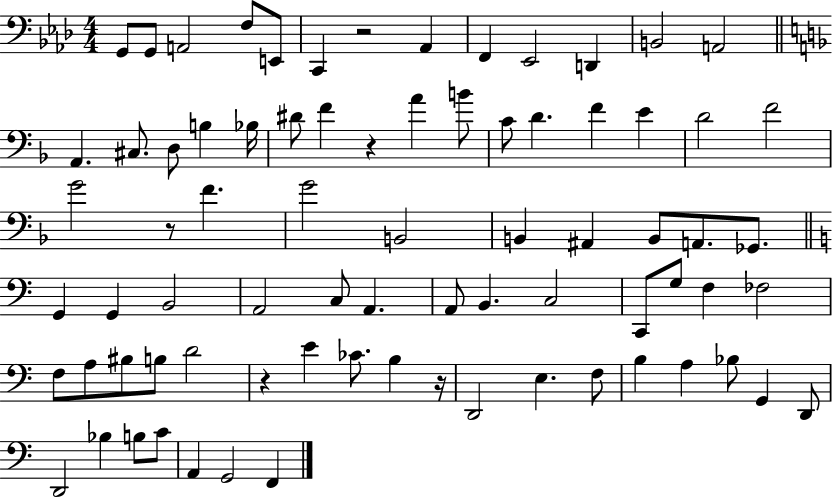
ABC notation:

X:1
T:
M:4/4
L:1/8
K:Ab clef=bass
G,, G,, =A,,4 F, =E,, | C,,2 z4 A,,2 | F,,2 E,,4 =D,,2 | =B,,4 =A,,4 ||
K:Dm clef=bass
A,,3 ^C,3/2 D, =B,2 _B,/2 | ^D F2 z2 A2 =B | C D3 F2 E2 | D4 F4 |
G4 z F3 | G4 =B,,4 | =B,,2 ^A,,2 =B,, =A,,3/2 _G,,3/2 ||
K:C clef=bass
G,,2 G,,2 B,,4 | A,,4 C, A,,3 | A,, B,,3 C,4 | C,, G, F,2 _F,4 |
F, A, ^B, =B, D4 | z2 E2 _C3/2 B,2 z/2 | D,,4 E,3 F, | B,2 A,2 _B, G,,2 D,, |
D,,4 _B,2 =B, C | A,,2 G,,4 F,,2 |]